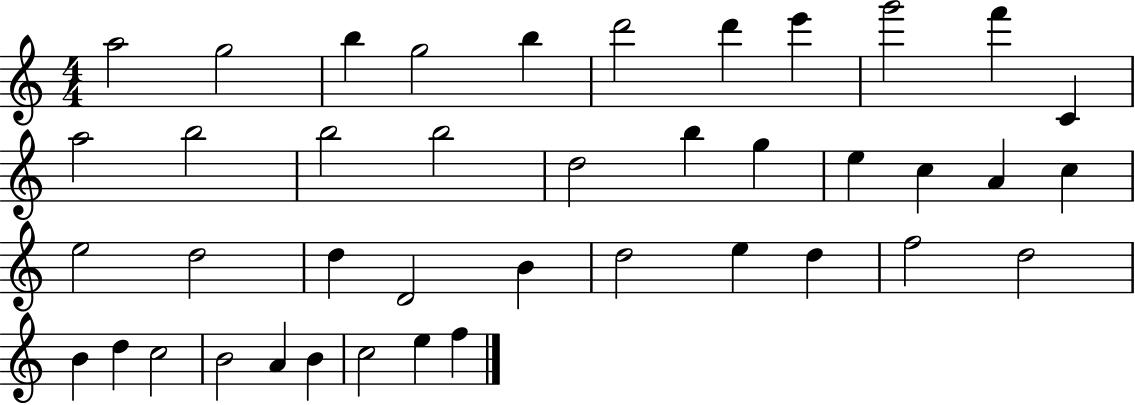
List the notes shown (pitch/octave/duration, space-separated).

A5/h G5/h B5/q G5/h B5/q D6/h D6/q E6/q G6/h F6/q C4/q A5/h B5/h B5/h B5/h D5/h B5/q G5/q E5/q C5/q A4/q C5/q E5/h D5/h D5/q D4/h B4/q D5/h E5/q D5/q F5/h D5/h B4/q D5/q C5/h B4/h A4/q B4/q C5/h E5/q F5/q